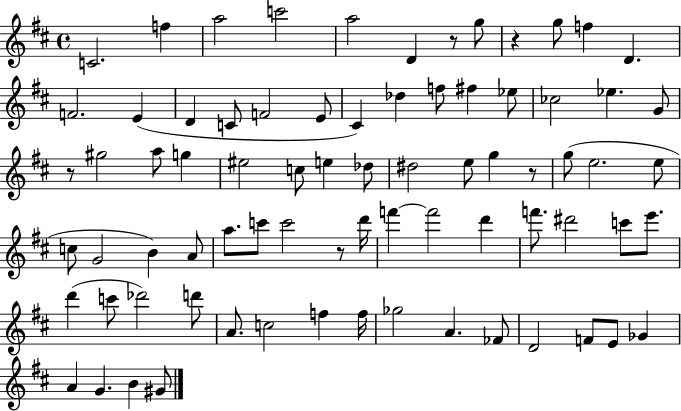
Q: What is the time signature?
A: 4/4